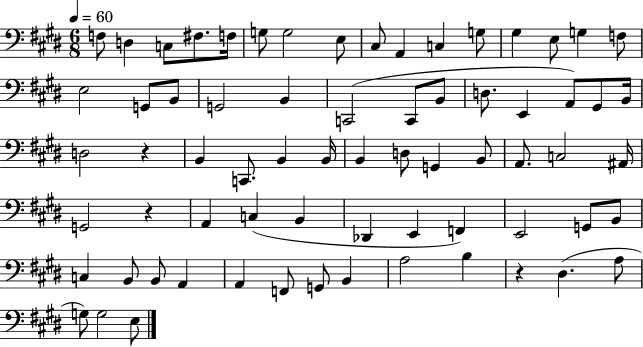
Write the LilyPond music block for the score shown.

{
  \clef bass
  \numericTimeSignature
  \time 6/8
  \key e \major
  \tempo 4 = 60
  f8 d4 c8 fis8. f16 | g8 g2 e8 | cis8 a,4 c4 g8 | gis4 e8 g4 f8 | \break e2 g,8 b,8 | g,2 b,4 | c,2( c,8 b,8 | d8. e,4 a,8) gis,8 b,16 | \break d2 r4 | b,4 c,8. b,4 b,16 | b,4 d8 g,4 b,8 | a,8. c2 ais,16 | \break g,2 r4 | a,4 c4( b,4 | des,4 e,4 f,4) | e,2 g,8 b,8 | \break c4 b,8 b,8 a,4 | a,4 f,8 g,8 b,4 | a2 b4 | r4 dis4.( a8 | \break g8) g2 e8 | \bar "|."
}